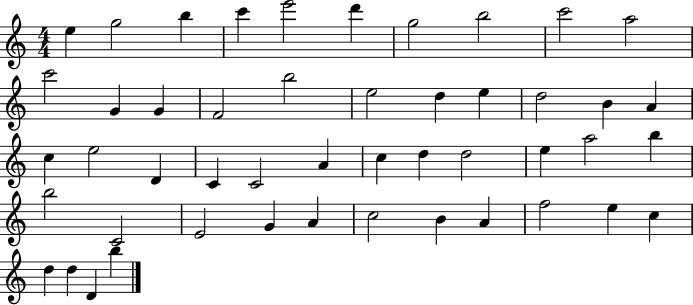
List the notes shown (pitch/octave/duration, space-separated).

E5/q G5/h B5/q C6/q E6/h D6/q G5/h B5/h C6/h A5/h C6/h G4/q G4/q F4/h B5/h E5/h D5/q E5/q D5/h B4/q A4/q C5/q E5/h D4/q C4/q C4/h A4/q C5/q D5/q D5/h E5/q A5/h B5/q B5/h C4/h E4/h G4/q A4/q C5/h B4/q A4/q F5/h E5/q C5/q D5/q D5/q D4/q B5/q